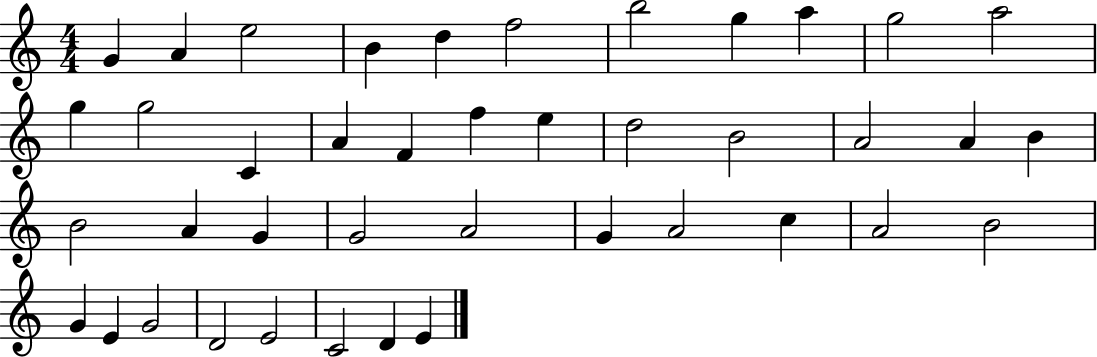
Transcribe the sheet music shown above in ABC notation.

X:1
T:
M:4/4
L:1/8
K:C
G2 A2 e4 | B2 d2 f4 | b4 g2 a2 | g4 a4 |
g2 g4 C2 | A2 F2 f2 e2 | d4 B4 | A4 A2 B2 |
B4 A2 G2 | G4 A4 | G2 A4 c2 | A4 B4 |
G2 E2 G4 | D4 E4 | C4 D2 E2 |]